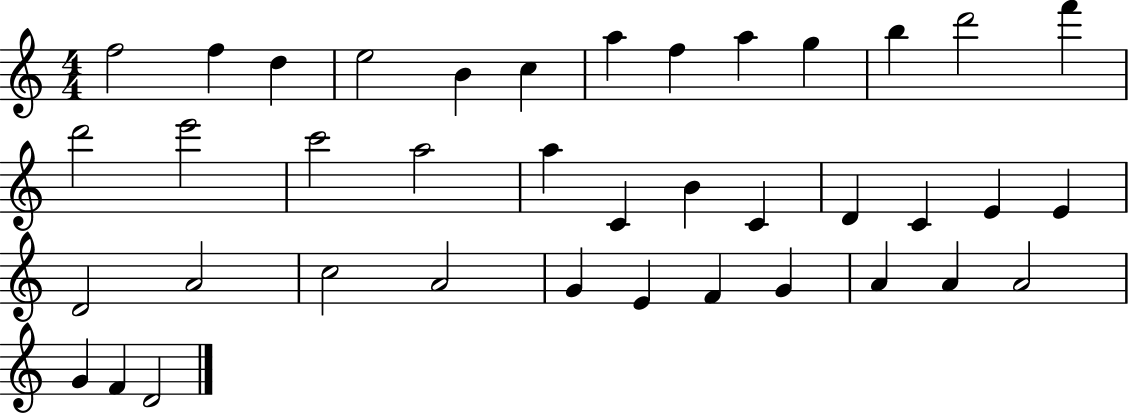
{
  \clef treble
  \numericTimeSignature
  \time 4/4
  \key c \major
  f''2 f''4 d''4 | e''2 b'4 c''4 | a''4 f''4 a''4 g''4 | b''4 d'''2 f'''4 | \break d'''2 e'''2 | c'''2 a''2 | a''4 c'4 b'4 c'4 | d'4 c'4 e'4 e'4 | \break d'2 a'2 | c''2 a'2 | g'4 e'4 f'4 g'4 | a'4 a'4 a'2 | \break g'4 f'4 d'2 | \bar "|."
}